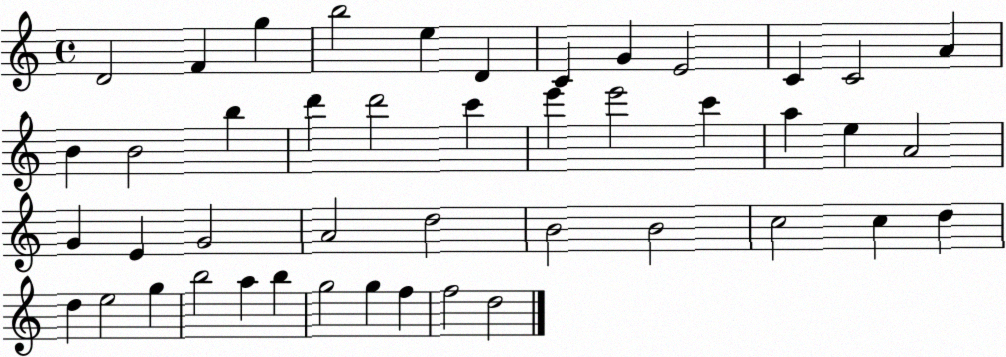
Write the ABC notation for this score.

X:1
T:
M:C
L:1/8
K:C
D4 F2 g2 | b4 e2 D2 | C2 G2 E4 | C2 C4 A2 |
B2 B4 b2 | d'2 d'4 c'2 | e'2 e'4 c'2 | a2 e2 A4 |
G2 E2 G4 | A4 d4 | B4 B4 | c4 c2 d2 |
d2 e4 g2 | b4 a2 b2 | g4 g2 f2 | f4 d4 |]